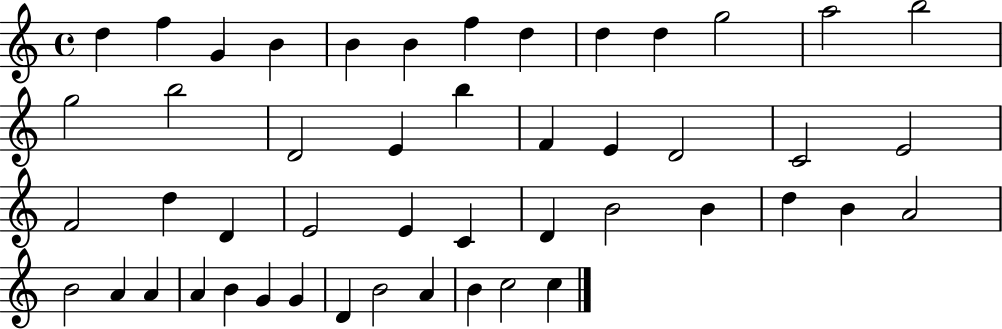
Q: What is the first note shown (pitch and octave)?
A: D5